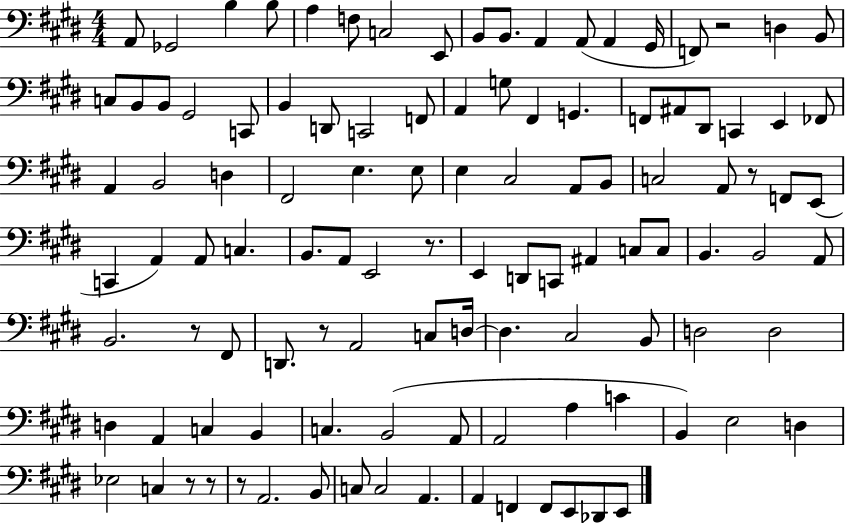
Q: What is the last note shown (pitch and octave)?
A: E2